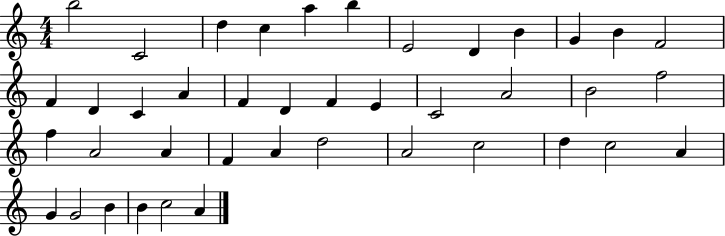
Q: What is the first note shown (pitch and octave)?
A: B5